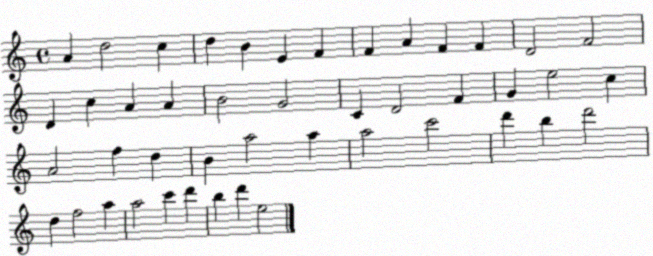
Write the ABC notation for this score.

X:1
T:
M:C
L:1/8
K:C
A2 d4 c2 | d2 B2 E2 F2 | F2 A2 F2 F2 | D4 F4 |
D2 c2 A2 A2 | B4 G4 | C2 D4 F2 | G2 e4 c2 |
A4 f2 d2 | B2 a4 a2 | a4 c'4 | d'2 b2 d'4 |
d2 f4 a2 | a4 c'2 d'2 | b2 d'2 e4 |]